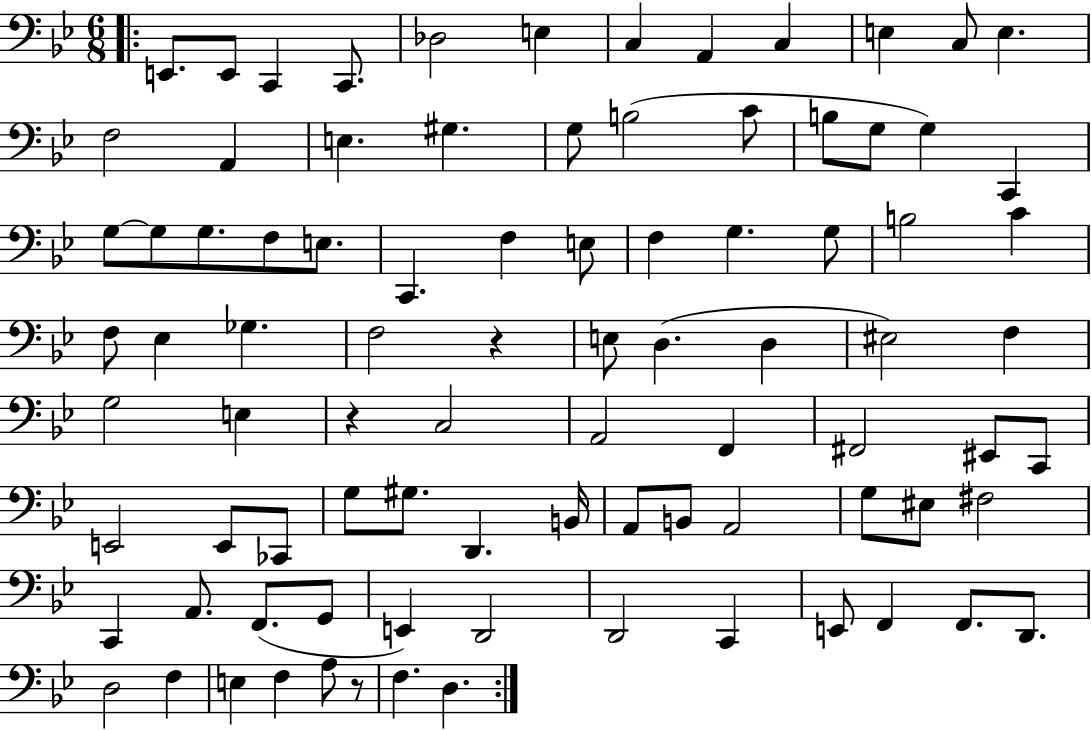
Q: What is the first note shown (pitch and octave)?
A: E2